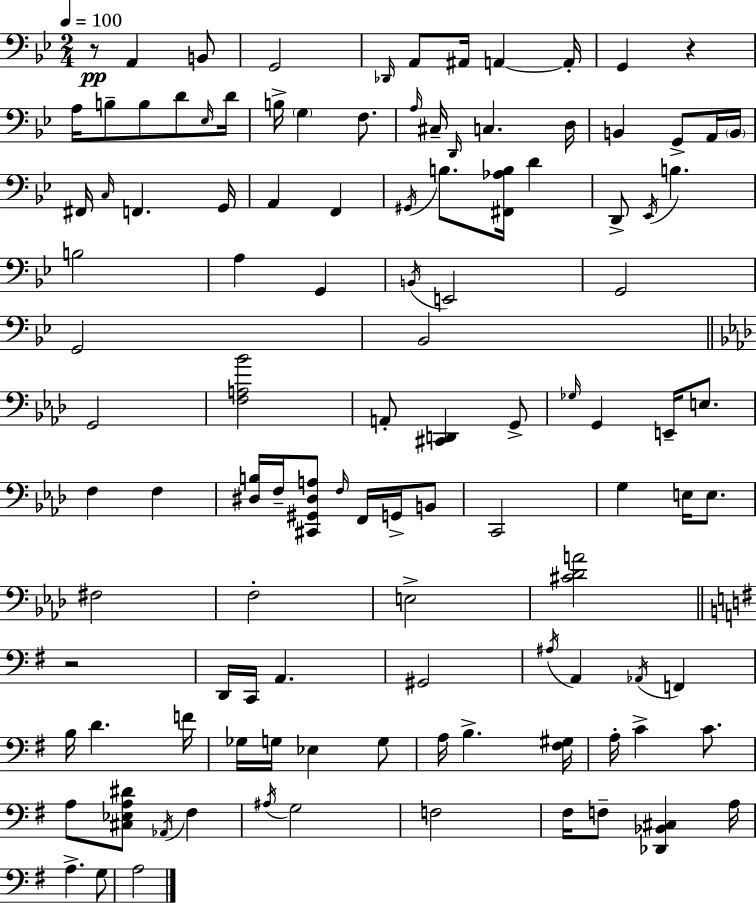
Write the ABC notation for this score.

X:1
T:
M:2/4
L:1/8
Q:1/4=100
K:Bb clef=bass
!pp!z A,,2 =B,, | G,,4 | {_D,,/2} A,, ^A,,/2 =A,,2- .=A,,/2 | G,,2 z2 |
A,/2 !tenuto!=B, =B, D {E,/2} D/2 | !accent!=B,/2 G,2 F,3/2 | {A,/2} !tenuto!^C,/2 {D,,/2} =C,3 D,/2 | =B,,2 !accent!G,, A,,/2 =B,,/2 |
^F,,/2 {C,/2} =F,,3 G,,/2 | A,,2 F,,2 | {/^G,,/2} =B,3/2 [^F,,_A,=B,]/2 D2 | !accent!D,, {/E,,/2} =B,3 |
=B,4 | A,2 G,,2 | {/=B,,/2} =E,,4 | G,,4 |
G,,4 | B,,4 ||
K:Ab clef=bass
G,,4 | [F,=A,B]4 | .=A,, [^C,,=D,,]2 !accent!G,, | {_G,/2} =G,,2 !tenuto!=E,,/2 =E,3/2 |
F,2 F,2 | [^D,=B,]/2 !tenuto!F,/2 [^C,,^G,,^D,=A,] {F,/2} F,,/2 !accent!=G,,/2 =B,, | C,,4 | G,2 =E,/2 =E,3/2 |
^F,4 | .F,4 | !accent!=E,4 | [^CD=A]4 ||
K:Em clef=bass
z4 | D,,/2 C,,/2 A,,3 | ^G,,4 | {/^A,/2} =A,,2 {/_A,,/2} =F,,2 |
B,/2 D3 =F/2 | _G,/2 =G,/2 _E,2 =G, | A,/2 !accent!B,3 [F,^G,]/2 | .A,/2 !accent!C2 C3/2 |
A, [^C,_E,A,^D] {/_A,,/2} F,2 | {/^A,/2} G,4 | =F,4 | F,/2 !tenuto!=F, [_D,,_B,,^C,]2 A,/2 |
!accent!A,3 G, | A,4 |]